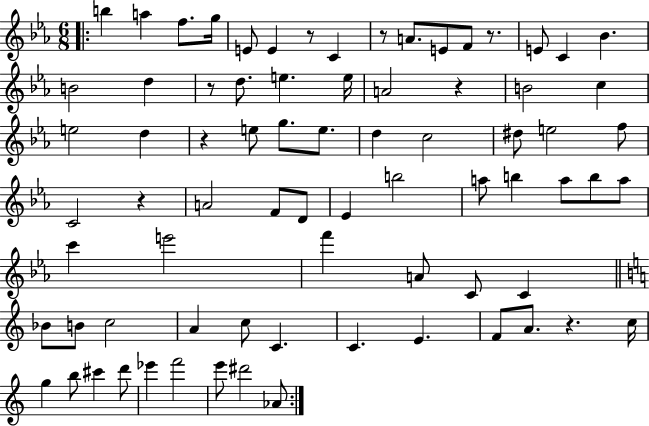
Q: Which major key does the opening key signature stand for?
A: Eb major